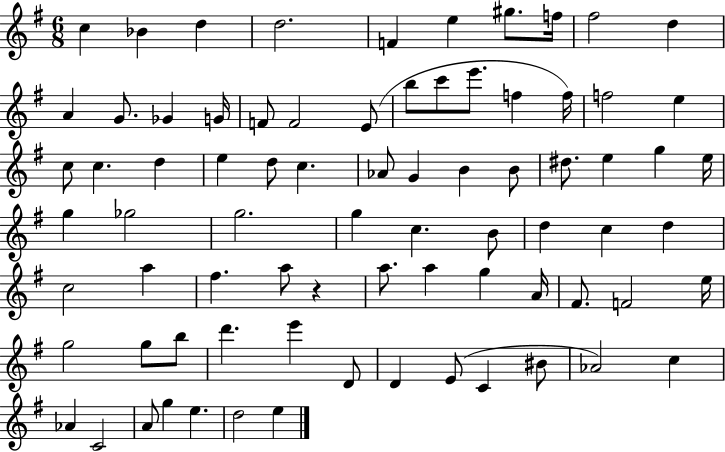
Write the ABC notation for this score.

X:1
T:
M:6/8
L:1/8
K:G
c2 _B2 d2 | d6 | =F2 e2 ^g3/2 =f/2 | f4 d2 |
A2 G3/2 _G2 =G/2 | =F =F4 (E | b c' e'3/2 =f2 =f/2) | =f4 e2 |
c c3 d2 | e2 d c3 | _A G2 B2 B | ^d3/2 e2 g2 e/2 |
g2 _g4 | g6 | g2 c3 B | d2 c2 d2 |
c4 a2 | f3 a z2 | a3/2 a2 g2 A/2 | F3/2 =F4 e/2 |
g4 g b | d'3 e'2 D | D2 (E C2 ^B | _A4) c2 |
_A2 C4 | A g2 e3 | d4 e2 |]